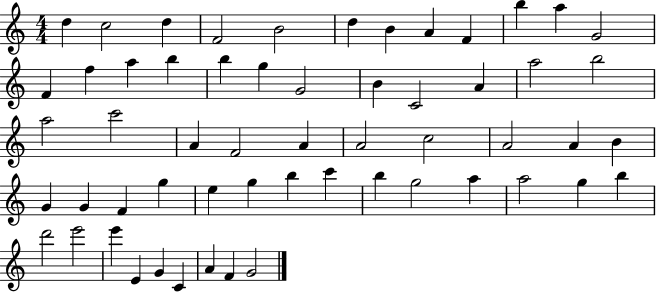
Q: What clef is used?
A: treble